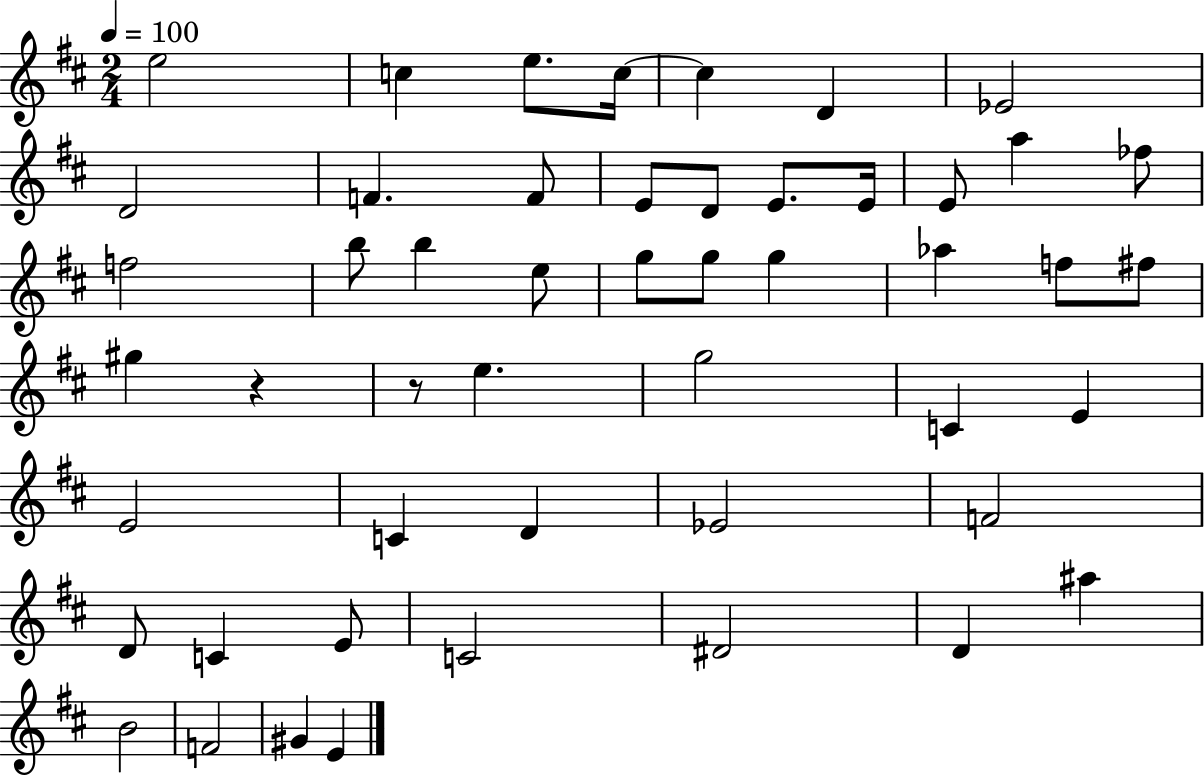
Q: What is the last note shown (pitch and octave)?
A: E4